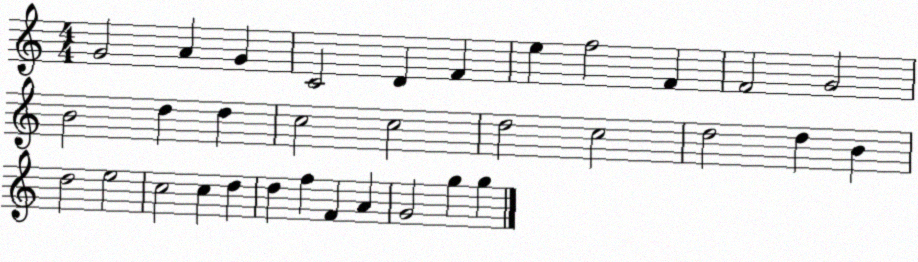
X:1
T:
M:4/4
L:1/8
K:C
G4 A2 G2 | C4 D2 F2 | e2 f4 F2 | F4 G4 |
B4 d2 d2 | c4 c4 | d4 c4 | d4 d2 B2 |
d4 e4 | c4 c2 d2 | d2 f2 F2 A2 | G4 g2 g2 |]